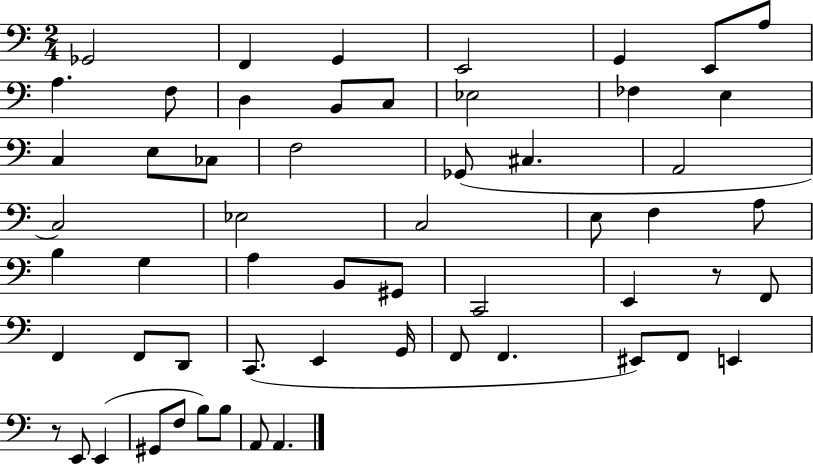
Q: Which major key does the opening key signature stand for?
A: C major